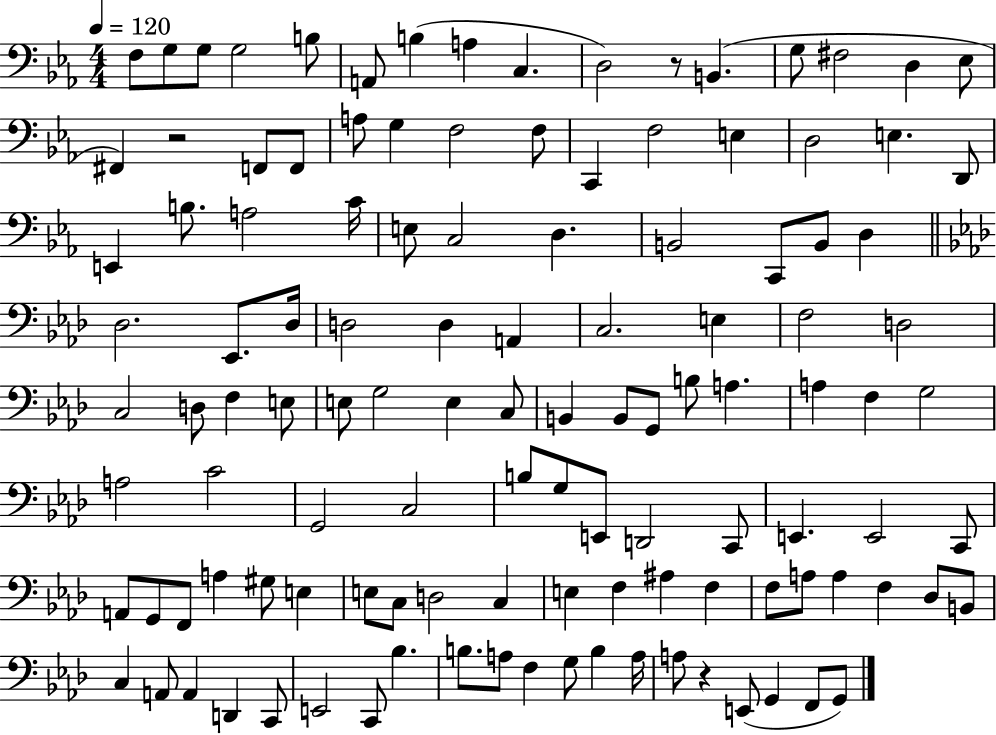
{
  \clef bass
  \numericTimeSignature
  \time 4/4
  \key ees \major
  \tempo 4 = 120
  f8 g8 g8 g2 b8 | a,8 b4( a4 c4. | d2) r8 b,4.( | g8 fis2 d4 ees8 | \break fis,4) r2 f,8 f,8 | a8 g4 f2 f8 | c,4 f2 e4 | d2 e4. d,8 | \break e,4 b8. a2 c'16 | e8 c2 d4. | b,2 c,8 b,8 d4 | \bar "||" \break \key aes \major des2. ees,8. des16 | d2 d4 a,4 | c2. e4 | f2 d2 | \break c2 d8 f4 e8 | e8 g2 e4 c8 | b,4 b,8 g,8 b8 a4. | a4 f4 g2 | \break a2 c'2 | g,2 c2 | b8 g8 e,8 d,2 c,8 | e,4. e,2 c,8 | \break a,8 g,8 f,8 a4 gis8 e4 | e8 c8 d2 c4 | e4 f4 ais4 f4 | f8 a8 a4 f4 des8 b,8 | \break c4 a,8 a,4 d,4 c,8 | e,2 c,8 bes4. | b8. a8 f4 g8 b4 a16 | a8 r4 e,8( g,4 f,8 g,8) | \break \bar "|."
}